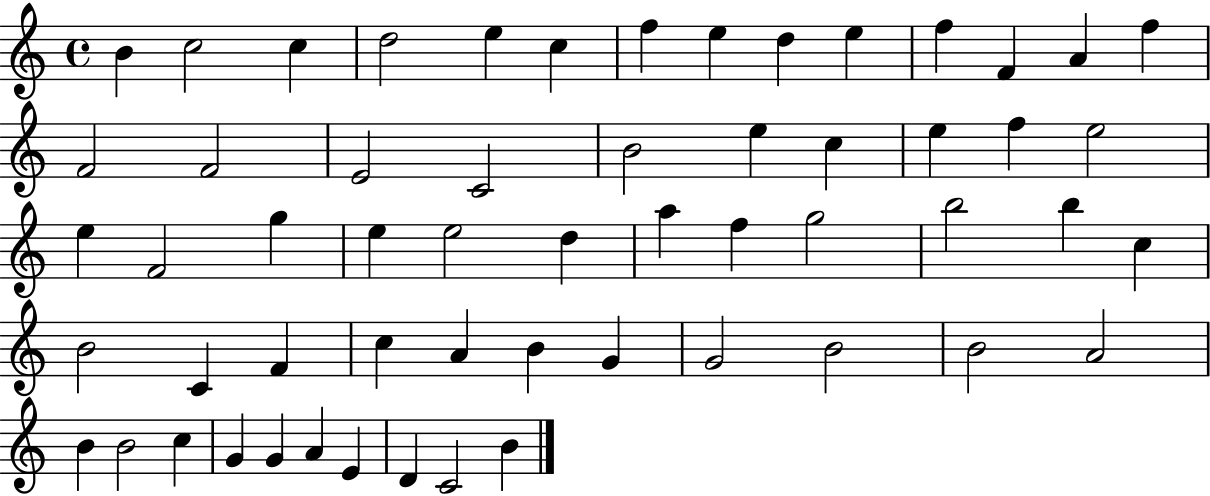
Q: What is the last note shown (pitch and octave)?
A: B4